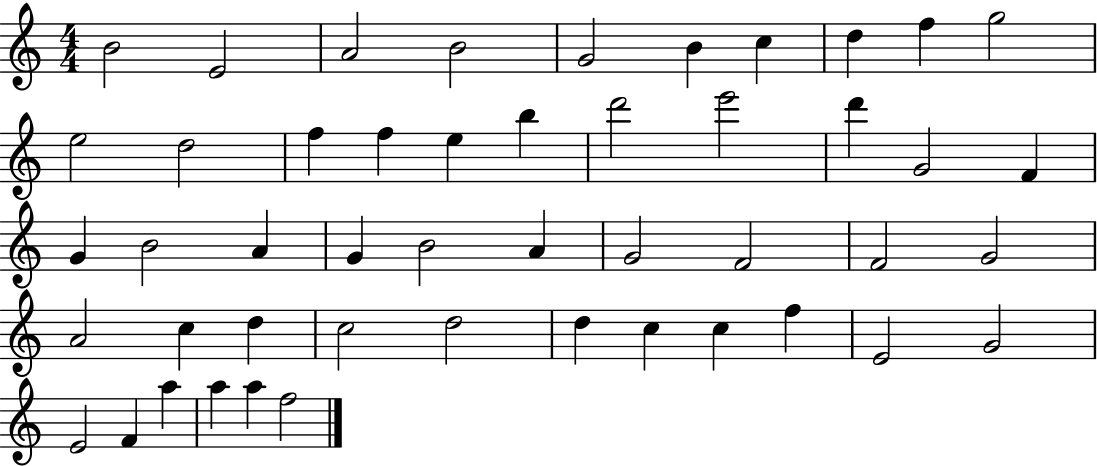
X:1
T:
M:4/4
L:1/8
K:C
B4 E4 | A4 B4 | G4 B2 c2 | d2 f2 g4 |
e4 d4 | f2 f2 e2 b2 | d'4 e'4 | d'2 G4 F2 |
G2 B4 A2 | G2 B4 A2 | G4 F4 | F4 G4 |
A4 c2 d2 | c4 d4 | d2 c2 c2 f2 | E4 G4 |
E4 F2 a2 | a2 a2 f4 |]